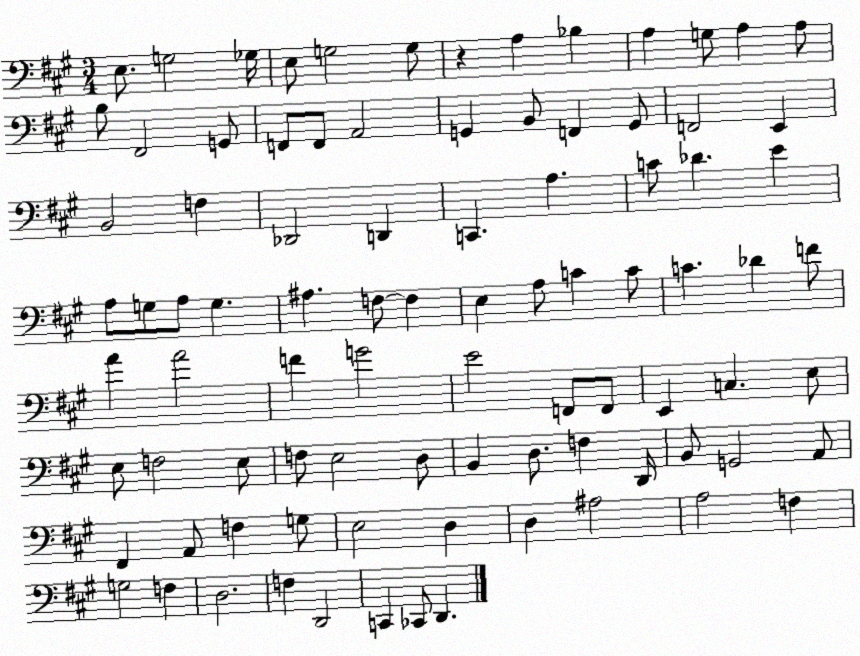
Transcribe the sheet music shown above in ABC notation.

X:1
T:
M:3/4
L:1/8
K:A clef=bass
E,3/2 =G,4 _G,/2 | E, =G,4 =G, | z2 A,2 _B,2 | A,2 =G, A,2 A, |
B, F,,4 =G,, | =F,, =F,, A,,4 | =G,,2 B,, =F,,2 =G,, | =F,,4 E,,2 |
B,,4 =F,2 | _D,,4 =D,,2 | =C,,3 A,3 | =C _D3 E2 |
A, =G, A, =G,3 | ^A,3 =F,- =F,2 | E,2 A, =C2 =C | =C3 _D2 =F |
A2 A4 | =F2 =G4 | E4 =F,, =F,, | E,,2 =C,3 E, |
E, =F,4 E, | =F, E,4 D, | B,,2 D,3/2 =F,2 D,,/2 | B,, =G,,4 A,, |
F,,2 A,, =F,2 =G, | E,4 D,2 | D,2 ^A,4 | A,4 =F,2 |
=G,4 =F,2 | D,6 | =F,2 D,,4 | =C,,2 _C,, D,,3 |]